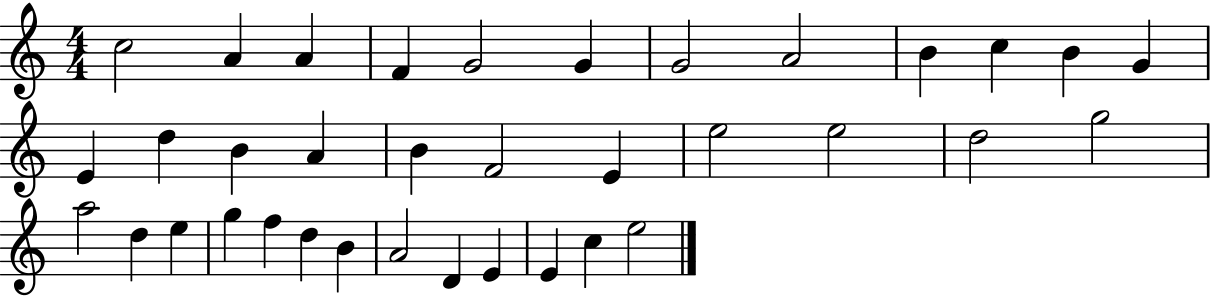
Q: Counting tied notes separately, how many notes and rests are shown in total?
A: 36